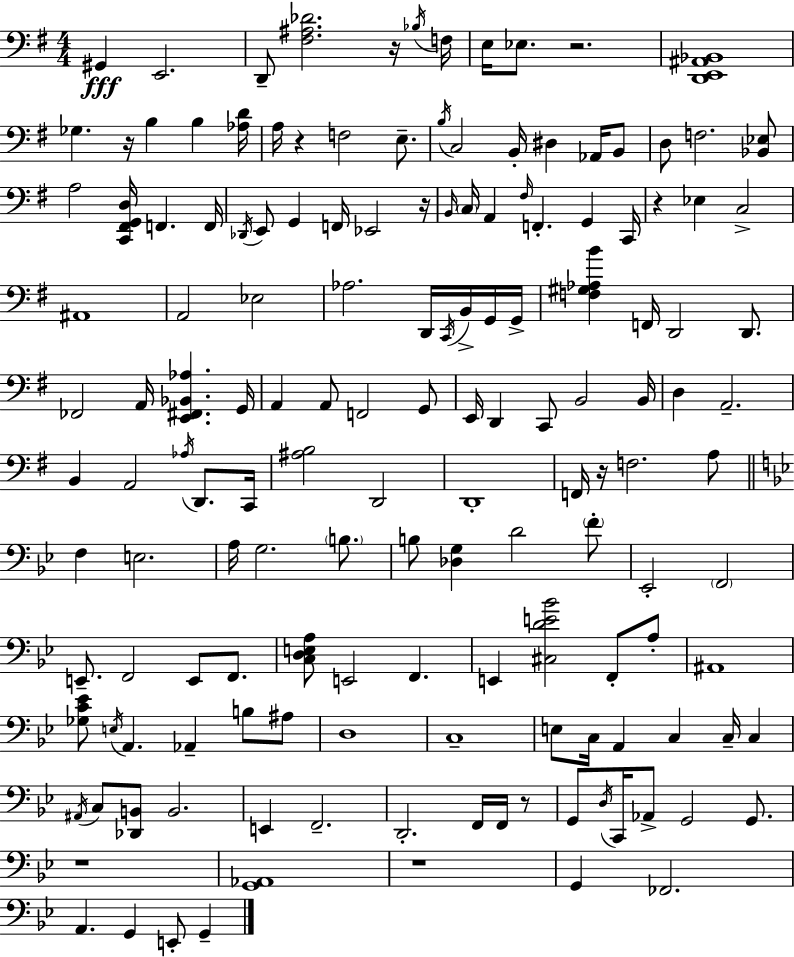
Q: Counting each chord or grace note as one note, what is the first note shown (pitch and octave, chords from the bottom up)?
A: G#2